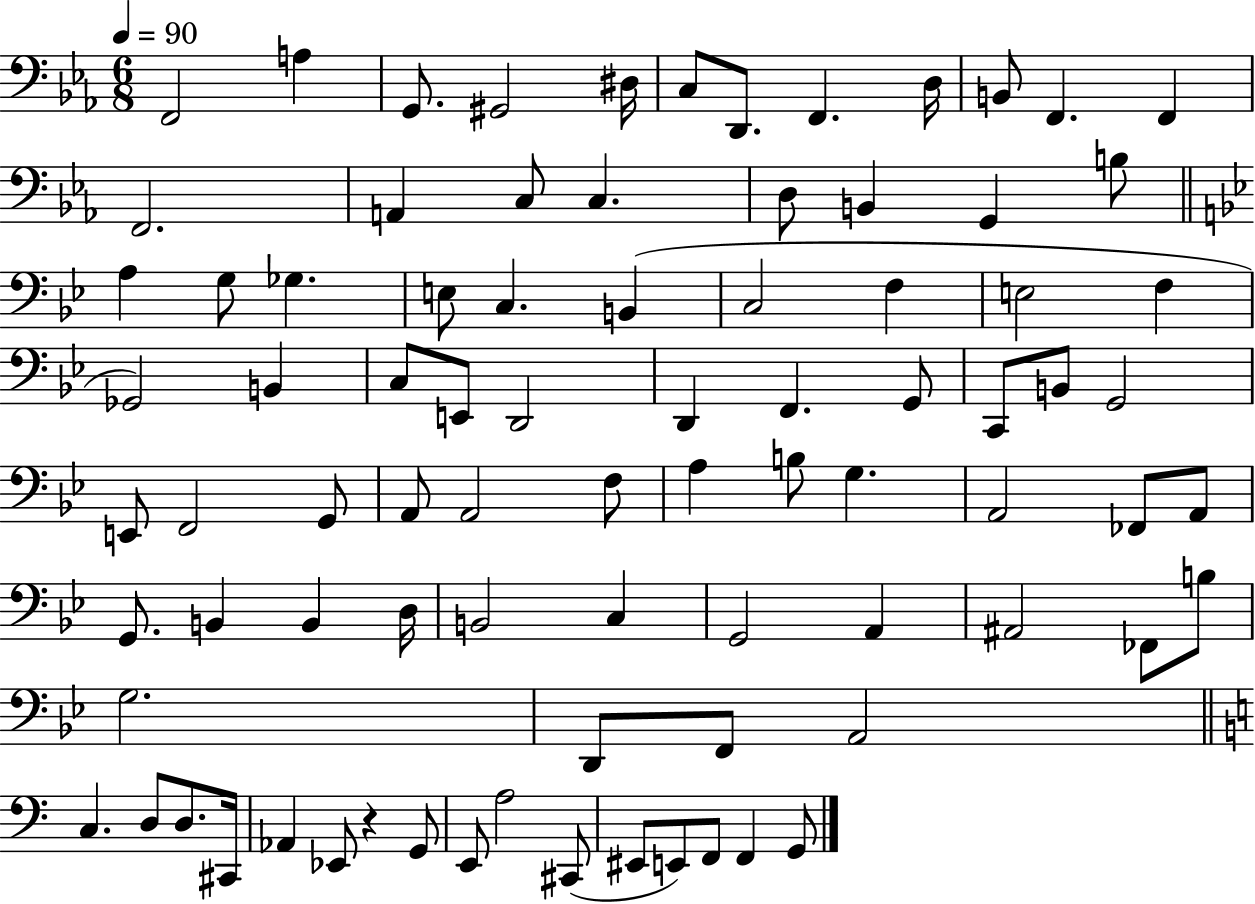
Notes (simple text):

F2/h A3/q G2/e. G#2/h D#3/s C3/e D2/e. F2/q. D3/s B2/e F2/q. F2/q F2/h. A2/q C3/e C3/q. D3/e B2/q G2/q B3/e A3/q G3/e Gb3/q. E3/e C3/q. B2/q C3/h F3/q E3/h F3/q Gb2/h B2/q C3/e E2/e D2/h D2/q F2/q. G2/e C2/e B2/e G2/h E2/e F2/h G2/e A2/e A2/h F3/e A3/q B3/e G3/q. A2/h Fb2/e A2/e G2/e. B2/q B2/q D3/s B2/h C3/q G2/h A2/q A#2/h Fb2/e B3/e G3/h. D2/e F2/e A2/h C3/q. D3/e D3/e. C#2/s Ab2/q Eb2/e R/q G2/e E2/e A3/h C#2/e E#2/e E2/e F2/e F2/q G2/e